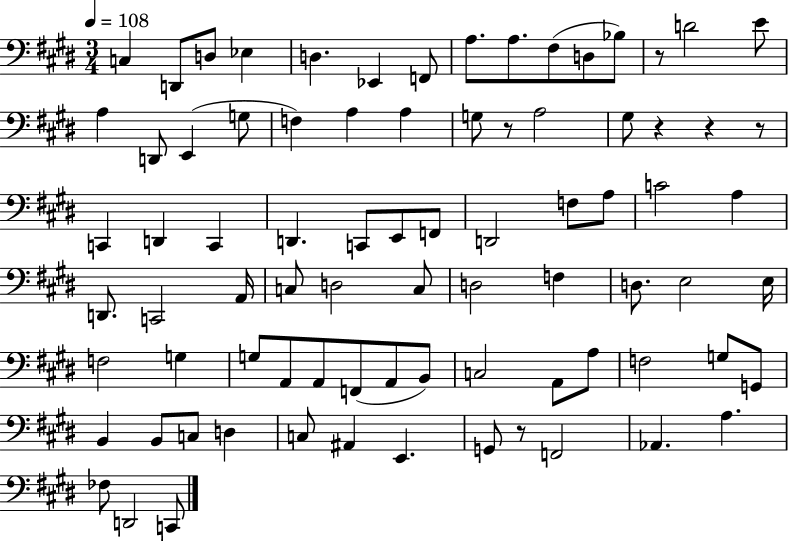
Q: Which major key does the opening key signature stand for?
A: E major